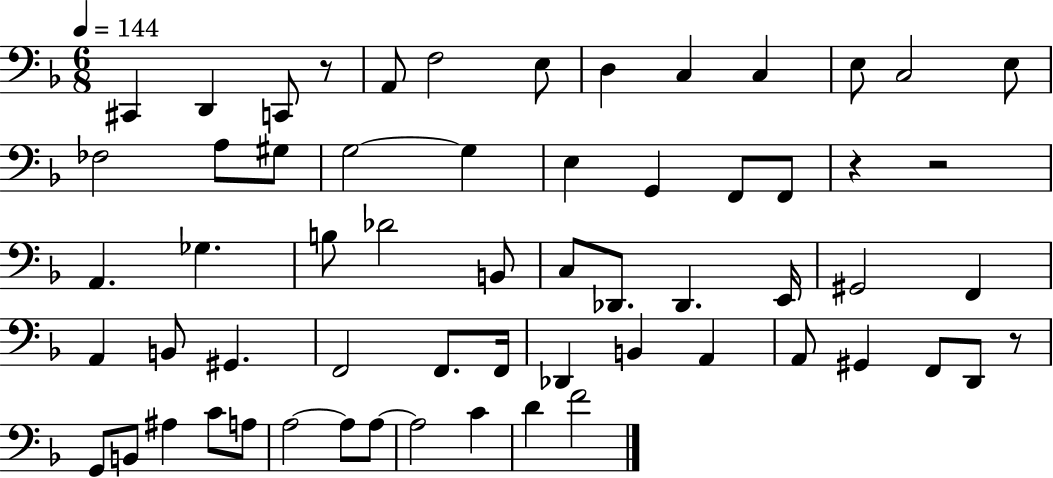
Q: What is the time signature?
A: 6/8